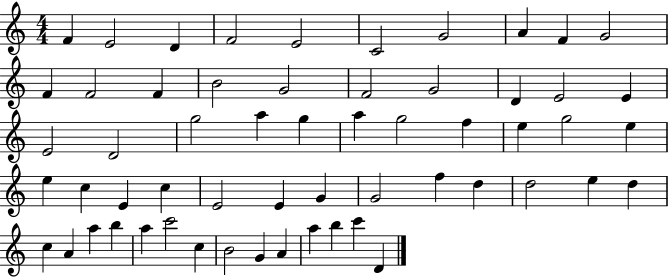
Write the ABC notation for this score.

X:1
T:
M:4/4
L:1/8
K:C
F2 E4 D2 | F4 E4 | C4 G4 | A2 F2 G4 |
F2 F4 F2 | B4 G4 | F4 G4 | D2 E4 E2 |
E4 D4 | g4 a2 g2 | a2 g4 f2 | e2 g4 e2 |
e2 c2 E2 c2 | E4 E2 G2 | G4 f2 d2 | d4 e2 d2 |
c2 A2 a2 b2 | a2 c'4 c2 | B4 G2 A2 | a2 b2 c'2 D2 |]